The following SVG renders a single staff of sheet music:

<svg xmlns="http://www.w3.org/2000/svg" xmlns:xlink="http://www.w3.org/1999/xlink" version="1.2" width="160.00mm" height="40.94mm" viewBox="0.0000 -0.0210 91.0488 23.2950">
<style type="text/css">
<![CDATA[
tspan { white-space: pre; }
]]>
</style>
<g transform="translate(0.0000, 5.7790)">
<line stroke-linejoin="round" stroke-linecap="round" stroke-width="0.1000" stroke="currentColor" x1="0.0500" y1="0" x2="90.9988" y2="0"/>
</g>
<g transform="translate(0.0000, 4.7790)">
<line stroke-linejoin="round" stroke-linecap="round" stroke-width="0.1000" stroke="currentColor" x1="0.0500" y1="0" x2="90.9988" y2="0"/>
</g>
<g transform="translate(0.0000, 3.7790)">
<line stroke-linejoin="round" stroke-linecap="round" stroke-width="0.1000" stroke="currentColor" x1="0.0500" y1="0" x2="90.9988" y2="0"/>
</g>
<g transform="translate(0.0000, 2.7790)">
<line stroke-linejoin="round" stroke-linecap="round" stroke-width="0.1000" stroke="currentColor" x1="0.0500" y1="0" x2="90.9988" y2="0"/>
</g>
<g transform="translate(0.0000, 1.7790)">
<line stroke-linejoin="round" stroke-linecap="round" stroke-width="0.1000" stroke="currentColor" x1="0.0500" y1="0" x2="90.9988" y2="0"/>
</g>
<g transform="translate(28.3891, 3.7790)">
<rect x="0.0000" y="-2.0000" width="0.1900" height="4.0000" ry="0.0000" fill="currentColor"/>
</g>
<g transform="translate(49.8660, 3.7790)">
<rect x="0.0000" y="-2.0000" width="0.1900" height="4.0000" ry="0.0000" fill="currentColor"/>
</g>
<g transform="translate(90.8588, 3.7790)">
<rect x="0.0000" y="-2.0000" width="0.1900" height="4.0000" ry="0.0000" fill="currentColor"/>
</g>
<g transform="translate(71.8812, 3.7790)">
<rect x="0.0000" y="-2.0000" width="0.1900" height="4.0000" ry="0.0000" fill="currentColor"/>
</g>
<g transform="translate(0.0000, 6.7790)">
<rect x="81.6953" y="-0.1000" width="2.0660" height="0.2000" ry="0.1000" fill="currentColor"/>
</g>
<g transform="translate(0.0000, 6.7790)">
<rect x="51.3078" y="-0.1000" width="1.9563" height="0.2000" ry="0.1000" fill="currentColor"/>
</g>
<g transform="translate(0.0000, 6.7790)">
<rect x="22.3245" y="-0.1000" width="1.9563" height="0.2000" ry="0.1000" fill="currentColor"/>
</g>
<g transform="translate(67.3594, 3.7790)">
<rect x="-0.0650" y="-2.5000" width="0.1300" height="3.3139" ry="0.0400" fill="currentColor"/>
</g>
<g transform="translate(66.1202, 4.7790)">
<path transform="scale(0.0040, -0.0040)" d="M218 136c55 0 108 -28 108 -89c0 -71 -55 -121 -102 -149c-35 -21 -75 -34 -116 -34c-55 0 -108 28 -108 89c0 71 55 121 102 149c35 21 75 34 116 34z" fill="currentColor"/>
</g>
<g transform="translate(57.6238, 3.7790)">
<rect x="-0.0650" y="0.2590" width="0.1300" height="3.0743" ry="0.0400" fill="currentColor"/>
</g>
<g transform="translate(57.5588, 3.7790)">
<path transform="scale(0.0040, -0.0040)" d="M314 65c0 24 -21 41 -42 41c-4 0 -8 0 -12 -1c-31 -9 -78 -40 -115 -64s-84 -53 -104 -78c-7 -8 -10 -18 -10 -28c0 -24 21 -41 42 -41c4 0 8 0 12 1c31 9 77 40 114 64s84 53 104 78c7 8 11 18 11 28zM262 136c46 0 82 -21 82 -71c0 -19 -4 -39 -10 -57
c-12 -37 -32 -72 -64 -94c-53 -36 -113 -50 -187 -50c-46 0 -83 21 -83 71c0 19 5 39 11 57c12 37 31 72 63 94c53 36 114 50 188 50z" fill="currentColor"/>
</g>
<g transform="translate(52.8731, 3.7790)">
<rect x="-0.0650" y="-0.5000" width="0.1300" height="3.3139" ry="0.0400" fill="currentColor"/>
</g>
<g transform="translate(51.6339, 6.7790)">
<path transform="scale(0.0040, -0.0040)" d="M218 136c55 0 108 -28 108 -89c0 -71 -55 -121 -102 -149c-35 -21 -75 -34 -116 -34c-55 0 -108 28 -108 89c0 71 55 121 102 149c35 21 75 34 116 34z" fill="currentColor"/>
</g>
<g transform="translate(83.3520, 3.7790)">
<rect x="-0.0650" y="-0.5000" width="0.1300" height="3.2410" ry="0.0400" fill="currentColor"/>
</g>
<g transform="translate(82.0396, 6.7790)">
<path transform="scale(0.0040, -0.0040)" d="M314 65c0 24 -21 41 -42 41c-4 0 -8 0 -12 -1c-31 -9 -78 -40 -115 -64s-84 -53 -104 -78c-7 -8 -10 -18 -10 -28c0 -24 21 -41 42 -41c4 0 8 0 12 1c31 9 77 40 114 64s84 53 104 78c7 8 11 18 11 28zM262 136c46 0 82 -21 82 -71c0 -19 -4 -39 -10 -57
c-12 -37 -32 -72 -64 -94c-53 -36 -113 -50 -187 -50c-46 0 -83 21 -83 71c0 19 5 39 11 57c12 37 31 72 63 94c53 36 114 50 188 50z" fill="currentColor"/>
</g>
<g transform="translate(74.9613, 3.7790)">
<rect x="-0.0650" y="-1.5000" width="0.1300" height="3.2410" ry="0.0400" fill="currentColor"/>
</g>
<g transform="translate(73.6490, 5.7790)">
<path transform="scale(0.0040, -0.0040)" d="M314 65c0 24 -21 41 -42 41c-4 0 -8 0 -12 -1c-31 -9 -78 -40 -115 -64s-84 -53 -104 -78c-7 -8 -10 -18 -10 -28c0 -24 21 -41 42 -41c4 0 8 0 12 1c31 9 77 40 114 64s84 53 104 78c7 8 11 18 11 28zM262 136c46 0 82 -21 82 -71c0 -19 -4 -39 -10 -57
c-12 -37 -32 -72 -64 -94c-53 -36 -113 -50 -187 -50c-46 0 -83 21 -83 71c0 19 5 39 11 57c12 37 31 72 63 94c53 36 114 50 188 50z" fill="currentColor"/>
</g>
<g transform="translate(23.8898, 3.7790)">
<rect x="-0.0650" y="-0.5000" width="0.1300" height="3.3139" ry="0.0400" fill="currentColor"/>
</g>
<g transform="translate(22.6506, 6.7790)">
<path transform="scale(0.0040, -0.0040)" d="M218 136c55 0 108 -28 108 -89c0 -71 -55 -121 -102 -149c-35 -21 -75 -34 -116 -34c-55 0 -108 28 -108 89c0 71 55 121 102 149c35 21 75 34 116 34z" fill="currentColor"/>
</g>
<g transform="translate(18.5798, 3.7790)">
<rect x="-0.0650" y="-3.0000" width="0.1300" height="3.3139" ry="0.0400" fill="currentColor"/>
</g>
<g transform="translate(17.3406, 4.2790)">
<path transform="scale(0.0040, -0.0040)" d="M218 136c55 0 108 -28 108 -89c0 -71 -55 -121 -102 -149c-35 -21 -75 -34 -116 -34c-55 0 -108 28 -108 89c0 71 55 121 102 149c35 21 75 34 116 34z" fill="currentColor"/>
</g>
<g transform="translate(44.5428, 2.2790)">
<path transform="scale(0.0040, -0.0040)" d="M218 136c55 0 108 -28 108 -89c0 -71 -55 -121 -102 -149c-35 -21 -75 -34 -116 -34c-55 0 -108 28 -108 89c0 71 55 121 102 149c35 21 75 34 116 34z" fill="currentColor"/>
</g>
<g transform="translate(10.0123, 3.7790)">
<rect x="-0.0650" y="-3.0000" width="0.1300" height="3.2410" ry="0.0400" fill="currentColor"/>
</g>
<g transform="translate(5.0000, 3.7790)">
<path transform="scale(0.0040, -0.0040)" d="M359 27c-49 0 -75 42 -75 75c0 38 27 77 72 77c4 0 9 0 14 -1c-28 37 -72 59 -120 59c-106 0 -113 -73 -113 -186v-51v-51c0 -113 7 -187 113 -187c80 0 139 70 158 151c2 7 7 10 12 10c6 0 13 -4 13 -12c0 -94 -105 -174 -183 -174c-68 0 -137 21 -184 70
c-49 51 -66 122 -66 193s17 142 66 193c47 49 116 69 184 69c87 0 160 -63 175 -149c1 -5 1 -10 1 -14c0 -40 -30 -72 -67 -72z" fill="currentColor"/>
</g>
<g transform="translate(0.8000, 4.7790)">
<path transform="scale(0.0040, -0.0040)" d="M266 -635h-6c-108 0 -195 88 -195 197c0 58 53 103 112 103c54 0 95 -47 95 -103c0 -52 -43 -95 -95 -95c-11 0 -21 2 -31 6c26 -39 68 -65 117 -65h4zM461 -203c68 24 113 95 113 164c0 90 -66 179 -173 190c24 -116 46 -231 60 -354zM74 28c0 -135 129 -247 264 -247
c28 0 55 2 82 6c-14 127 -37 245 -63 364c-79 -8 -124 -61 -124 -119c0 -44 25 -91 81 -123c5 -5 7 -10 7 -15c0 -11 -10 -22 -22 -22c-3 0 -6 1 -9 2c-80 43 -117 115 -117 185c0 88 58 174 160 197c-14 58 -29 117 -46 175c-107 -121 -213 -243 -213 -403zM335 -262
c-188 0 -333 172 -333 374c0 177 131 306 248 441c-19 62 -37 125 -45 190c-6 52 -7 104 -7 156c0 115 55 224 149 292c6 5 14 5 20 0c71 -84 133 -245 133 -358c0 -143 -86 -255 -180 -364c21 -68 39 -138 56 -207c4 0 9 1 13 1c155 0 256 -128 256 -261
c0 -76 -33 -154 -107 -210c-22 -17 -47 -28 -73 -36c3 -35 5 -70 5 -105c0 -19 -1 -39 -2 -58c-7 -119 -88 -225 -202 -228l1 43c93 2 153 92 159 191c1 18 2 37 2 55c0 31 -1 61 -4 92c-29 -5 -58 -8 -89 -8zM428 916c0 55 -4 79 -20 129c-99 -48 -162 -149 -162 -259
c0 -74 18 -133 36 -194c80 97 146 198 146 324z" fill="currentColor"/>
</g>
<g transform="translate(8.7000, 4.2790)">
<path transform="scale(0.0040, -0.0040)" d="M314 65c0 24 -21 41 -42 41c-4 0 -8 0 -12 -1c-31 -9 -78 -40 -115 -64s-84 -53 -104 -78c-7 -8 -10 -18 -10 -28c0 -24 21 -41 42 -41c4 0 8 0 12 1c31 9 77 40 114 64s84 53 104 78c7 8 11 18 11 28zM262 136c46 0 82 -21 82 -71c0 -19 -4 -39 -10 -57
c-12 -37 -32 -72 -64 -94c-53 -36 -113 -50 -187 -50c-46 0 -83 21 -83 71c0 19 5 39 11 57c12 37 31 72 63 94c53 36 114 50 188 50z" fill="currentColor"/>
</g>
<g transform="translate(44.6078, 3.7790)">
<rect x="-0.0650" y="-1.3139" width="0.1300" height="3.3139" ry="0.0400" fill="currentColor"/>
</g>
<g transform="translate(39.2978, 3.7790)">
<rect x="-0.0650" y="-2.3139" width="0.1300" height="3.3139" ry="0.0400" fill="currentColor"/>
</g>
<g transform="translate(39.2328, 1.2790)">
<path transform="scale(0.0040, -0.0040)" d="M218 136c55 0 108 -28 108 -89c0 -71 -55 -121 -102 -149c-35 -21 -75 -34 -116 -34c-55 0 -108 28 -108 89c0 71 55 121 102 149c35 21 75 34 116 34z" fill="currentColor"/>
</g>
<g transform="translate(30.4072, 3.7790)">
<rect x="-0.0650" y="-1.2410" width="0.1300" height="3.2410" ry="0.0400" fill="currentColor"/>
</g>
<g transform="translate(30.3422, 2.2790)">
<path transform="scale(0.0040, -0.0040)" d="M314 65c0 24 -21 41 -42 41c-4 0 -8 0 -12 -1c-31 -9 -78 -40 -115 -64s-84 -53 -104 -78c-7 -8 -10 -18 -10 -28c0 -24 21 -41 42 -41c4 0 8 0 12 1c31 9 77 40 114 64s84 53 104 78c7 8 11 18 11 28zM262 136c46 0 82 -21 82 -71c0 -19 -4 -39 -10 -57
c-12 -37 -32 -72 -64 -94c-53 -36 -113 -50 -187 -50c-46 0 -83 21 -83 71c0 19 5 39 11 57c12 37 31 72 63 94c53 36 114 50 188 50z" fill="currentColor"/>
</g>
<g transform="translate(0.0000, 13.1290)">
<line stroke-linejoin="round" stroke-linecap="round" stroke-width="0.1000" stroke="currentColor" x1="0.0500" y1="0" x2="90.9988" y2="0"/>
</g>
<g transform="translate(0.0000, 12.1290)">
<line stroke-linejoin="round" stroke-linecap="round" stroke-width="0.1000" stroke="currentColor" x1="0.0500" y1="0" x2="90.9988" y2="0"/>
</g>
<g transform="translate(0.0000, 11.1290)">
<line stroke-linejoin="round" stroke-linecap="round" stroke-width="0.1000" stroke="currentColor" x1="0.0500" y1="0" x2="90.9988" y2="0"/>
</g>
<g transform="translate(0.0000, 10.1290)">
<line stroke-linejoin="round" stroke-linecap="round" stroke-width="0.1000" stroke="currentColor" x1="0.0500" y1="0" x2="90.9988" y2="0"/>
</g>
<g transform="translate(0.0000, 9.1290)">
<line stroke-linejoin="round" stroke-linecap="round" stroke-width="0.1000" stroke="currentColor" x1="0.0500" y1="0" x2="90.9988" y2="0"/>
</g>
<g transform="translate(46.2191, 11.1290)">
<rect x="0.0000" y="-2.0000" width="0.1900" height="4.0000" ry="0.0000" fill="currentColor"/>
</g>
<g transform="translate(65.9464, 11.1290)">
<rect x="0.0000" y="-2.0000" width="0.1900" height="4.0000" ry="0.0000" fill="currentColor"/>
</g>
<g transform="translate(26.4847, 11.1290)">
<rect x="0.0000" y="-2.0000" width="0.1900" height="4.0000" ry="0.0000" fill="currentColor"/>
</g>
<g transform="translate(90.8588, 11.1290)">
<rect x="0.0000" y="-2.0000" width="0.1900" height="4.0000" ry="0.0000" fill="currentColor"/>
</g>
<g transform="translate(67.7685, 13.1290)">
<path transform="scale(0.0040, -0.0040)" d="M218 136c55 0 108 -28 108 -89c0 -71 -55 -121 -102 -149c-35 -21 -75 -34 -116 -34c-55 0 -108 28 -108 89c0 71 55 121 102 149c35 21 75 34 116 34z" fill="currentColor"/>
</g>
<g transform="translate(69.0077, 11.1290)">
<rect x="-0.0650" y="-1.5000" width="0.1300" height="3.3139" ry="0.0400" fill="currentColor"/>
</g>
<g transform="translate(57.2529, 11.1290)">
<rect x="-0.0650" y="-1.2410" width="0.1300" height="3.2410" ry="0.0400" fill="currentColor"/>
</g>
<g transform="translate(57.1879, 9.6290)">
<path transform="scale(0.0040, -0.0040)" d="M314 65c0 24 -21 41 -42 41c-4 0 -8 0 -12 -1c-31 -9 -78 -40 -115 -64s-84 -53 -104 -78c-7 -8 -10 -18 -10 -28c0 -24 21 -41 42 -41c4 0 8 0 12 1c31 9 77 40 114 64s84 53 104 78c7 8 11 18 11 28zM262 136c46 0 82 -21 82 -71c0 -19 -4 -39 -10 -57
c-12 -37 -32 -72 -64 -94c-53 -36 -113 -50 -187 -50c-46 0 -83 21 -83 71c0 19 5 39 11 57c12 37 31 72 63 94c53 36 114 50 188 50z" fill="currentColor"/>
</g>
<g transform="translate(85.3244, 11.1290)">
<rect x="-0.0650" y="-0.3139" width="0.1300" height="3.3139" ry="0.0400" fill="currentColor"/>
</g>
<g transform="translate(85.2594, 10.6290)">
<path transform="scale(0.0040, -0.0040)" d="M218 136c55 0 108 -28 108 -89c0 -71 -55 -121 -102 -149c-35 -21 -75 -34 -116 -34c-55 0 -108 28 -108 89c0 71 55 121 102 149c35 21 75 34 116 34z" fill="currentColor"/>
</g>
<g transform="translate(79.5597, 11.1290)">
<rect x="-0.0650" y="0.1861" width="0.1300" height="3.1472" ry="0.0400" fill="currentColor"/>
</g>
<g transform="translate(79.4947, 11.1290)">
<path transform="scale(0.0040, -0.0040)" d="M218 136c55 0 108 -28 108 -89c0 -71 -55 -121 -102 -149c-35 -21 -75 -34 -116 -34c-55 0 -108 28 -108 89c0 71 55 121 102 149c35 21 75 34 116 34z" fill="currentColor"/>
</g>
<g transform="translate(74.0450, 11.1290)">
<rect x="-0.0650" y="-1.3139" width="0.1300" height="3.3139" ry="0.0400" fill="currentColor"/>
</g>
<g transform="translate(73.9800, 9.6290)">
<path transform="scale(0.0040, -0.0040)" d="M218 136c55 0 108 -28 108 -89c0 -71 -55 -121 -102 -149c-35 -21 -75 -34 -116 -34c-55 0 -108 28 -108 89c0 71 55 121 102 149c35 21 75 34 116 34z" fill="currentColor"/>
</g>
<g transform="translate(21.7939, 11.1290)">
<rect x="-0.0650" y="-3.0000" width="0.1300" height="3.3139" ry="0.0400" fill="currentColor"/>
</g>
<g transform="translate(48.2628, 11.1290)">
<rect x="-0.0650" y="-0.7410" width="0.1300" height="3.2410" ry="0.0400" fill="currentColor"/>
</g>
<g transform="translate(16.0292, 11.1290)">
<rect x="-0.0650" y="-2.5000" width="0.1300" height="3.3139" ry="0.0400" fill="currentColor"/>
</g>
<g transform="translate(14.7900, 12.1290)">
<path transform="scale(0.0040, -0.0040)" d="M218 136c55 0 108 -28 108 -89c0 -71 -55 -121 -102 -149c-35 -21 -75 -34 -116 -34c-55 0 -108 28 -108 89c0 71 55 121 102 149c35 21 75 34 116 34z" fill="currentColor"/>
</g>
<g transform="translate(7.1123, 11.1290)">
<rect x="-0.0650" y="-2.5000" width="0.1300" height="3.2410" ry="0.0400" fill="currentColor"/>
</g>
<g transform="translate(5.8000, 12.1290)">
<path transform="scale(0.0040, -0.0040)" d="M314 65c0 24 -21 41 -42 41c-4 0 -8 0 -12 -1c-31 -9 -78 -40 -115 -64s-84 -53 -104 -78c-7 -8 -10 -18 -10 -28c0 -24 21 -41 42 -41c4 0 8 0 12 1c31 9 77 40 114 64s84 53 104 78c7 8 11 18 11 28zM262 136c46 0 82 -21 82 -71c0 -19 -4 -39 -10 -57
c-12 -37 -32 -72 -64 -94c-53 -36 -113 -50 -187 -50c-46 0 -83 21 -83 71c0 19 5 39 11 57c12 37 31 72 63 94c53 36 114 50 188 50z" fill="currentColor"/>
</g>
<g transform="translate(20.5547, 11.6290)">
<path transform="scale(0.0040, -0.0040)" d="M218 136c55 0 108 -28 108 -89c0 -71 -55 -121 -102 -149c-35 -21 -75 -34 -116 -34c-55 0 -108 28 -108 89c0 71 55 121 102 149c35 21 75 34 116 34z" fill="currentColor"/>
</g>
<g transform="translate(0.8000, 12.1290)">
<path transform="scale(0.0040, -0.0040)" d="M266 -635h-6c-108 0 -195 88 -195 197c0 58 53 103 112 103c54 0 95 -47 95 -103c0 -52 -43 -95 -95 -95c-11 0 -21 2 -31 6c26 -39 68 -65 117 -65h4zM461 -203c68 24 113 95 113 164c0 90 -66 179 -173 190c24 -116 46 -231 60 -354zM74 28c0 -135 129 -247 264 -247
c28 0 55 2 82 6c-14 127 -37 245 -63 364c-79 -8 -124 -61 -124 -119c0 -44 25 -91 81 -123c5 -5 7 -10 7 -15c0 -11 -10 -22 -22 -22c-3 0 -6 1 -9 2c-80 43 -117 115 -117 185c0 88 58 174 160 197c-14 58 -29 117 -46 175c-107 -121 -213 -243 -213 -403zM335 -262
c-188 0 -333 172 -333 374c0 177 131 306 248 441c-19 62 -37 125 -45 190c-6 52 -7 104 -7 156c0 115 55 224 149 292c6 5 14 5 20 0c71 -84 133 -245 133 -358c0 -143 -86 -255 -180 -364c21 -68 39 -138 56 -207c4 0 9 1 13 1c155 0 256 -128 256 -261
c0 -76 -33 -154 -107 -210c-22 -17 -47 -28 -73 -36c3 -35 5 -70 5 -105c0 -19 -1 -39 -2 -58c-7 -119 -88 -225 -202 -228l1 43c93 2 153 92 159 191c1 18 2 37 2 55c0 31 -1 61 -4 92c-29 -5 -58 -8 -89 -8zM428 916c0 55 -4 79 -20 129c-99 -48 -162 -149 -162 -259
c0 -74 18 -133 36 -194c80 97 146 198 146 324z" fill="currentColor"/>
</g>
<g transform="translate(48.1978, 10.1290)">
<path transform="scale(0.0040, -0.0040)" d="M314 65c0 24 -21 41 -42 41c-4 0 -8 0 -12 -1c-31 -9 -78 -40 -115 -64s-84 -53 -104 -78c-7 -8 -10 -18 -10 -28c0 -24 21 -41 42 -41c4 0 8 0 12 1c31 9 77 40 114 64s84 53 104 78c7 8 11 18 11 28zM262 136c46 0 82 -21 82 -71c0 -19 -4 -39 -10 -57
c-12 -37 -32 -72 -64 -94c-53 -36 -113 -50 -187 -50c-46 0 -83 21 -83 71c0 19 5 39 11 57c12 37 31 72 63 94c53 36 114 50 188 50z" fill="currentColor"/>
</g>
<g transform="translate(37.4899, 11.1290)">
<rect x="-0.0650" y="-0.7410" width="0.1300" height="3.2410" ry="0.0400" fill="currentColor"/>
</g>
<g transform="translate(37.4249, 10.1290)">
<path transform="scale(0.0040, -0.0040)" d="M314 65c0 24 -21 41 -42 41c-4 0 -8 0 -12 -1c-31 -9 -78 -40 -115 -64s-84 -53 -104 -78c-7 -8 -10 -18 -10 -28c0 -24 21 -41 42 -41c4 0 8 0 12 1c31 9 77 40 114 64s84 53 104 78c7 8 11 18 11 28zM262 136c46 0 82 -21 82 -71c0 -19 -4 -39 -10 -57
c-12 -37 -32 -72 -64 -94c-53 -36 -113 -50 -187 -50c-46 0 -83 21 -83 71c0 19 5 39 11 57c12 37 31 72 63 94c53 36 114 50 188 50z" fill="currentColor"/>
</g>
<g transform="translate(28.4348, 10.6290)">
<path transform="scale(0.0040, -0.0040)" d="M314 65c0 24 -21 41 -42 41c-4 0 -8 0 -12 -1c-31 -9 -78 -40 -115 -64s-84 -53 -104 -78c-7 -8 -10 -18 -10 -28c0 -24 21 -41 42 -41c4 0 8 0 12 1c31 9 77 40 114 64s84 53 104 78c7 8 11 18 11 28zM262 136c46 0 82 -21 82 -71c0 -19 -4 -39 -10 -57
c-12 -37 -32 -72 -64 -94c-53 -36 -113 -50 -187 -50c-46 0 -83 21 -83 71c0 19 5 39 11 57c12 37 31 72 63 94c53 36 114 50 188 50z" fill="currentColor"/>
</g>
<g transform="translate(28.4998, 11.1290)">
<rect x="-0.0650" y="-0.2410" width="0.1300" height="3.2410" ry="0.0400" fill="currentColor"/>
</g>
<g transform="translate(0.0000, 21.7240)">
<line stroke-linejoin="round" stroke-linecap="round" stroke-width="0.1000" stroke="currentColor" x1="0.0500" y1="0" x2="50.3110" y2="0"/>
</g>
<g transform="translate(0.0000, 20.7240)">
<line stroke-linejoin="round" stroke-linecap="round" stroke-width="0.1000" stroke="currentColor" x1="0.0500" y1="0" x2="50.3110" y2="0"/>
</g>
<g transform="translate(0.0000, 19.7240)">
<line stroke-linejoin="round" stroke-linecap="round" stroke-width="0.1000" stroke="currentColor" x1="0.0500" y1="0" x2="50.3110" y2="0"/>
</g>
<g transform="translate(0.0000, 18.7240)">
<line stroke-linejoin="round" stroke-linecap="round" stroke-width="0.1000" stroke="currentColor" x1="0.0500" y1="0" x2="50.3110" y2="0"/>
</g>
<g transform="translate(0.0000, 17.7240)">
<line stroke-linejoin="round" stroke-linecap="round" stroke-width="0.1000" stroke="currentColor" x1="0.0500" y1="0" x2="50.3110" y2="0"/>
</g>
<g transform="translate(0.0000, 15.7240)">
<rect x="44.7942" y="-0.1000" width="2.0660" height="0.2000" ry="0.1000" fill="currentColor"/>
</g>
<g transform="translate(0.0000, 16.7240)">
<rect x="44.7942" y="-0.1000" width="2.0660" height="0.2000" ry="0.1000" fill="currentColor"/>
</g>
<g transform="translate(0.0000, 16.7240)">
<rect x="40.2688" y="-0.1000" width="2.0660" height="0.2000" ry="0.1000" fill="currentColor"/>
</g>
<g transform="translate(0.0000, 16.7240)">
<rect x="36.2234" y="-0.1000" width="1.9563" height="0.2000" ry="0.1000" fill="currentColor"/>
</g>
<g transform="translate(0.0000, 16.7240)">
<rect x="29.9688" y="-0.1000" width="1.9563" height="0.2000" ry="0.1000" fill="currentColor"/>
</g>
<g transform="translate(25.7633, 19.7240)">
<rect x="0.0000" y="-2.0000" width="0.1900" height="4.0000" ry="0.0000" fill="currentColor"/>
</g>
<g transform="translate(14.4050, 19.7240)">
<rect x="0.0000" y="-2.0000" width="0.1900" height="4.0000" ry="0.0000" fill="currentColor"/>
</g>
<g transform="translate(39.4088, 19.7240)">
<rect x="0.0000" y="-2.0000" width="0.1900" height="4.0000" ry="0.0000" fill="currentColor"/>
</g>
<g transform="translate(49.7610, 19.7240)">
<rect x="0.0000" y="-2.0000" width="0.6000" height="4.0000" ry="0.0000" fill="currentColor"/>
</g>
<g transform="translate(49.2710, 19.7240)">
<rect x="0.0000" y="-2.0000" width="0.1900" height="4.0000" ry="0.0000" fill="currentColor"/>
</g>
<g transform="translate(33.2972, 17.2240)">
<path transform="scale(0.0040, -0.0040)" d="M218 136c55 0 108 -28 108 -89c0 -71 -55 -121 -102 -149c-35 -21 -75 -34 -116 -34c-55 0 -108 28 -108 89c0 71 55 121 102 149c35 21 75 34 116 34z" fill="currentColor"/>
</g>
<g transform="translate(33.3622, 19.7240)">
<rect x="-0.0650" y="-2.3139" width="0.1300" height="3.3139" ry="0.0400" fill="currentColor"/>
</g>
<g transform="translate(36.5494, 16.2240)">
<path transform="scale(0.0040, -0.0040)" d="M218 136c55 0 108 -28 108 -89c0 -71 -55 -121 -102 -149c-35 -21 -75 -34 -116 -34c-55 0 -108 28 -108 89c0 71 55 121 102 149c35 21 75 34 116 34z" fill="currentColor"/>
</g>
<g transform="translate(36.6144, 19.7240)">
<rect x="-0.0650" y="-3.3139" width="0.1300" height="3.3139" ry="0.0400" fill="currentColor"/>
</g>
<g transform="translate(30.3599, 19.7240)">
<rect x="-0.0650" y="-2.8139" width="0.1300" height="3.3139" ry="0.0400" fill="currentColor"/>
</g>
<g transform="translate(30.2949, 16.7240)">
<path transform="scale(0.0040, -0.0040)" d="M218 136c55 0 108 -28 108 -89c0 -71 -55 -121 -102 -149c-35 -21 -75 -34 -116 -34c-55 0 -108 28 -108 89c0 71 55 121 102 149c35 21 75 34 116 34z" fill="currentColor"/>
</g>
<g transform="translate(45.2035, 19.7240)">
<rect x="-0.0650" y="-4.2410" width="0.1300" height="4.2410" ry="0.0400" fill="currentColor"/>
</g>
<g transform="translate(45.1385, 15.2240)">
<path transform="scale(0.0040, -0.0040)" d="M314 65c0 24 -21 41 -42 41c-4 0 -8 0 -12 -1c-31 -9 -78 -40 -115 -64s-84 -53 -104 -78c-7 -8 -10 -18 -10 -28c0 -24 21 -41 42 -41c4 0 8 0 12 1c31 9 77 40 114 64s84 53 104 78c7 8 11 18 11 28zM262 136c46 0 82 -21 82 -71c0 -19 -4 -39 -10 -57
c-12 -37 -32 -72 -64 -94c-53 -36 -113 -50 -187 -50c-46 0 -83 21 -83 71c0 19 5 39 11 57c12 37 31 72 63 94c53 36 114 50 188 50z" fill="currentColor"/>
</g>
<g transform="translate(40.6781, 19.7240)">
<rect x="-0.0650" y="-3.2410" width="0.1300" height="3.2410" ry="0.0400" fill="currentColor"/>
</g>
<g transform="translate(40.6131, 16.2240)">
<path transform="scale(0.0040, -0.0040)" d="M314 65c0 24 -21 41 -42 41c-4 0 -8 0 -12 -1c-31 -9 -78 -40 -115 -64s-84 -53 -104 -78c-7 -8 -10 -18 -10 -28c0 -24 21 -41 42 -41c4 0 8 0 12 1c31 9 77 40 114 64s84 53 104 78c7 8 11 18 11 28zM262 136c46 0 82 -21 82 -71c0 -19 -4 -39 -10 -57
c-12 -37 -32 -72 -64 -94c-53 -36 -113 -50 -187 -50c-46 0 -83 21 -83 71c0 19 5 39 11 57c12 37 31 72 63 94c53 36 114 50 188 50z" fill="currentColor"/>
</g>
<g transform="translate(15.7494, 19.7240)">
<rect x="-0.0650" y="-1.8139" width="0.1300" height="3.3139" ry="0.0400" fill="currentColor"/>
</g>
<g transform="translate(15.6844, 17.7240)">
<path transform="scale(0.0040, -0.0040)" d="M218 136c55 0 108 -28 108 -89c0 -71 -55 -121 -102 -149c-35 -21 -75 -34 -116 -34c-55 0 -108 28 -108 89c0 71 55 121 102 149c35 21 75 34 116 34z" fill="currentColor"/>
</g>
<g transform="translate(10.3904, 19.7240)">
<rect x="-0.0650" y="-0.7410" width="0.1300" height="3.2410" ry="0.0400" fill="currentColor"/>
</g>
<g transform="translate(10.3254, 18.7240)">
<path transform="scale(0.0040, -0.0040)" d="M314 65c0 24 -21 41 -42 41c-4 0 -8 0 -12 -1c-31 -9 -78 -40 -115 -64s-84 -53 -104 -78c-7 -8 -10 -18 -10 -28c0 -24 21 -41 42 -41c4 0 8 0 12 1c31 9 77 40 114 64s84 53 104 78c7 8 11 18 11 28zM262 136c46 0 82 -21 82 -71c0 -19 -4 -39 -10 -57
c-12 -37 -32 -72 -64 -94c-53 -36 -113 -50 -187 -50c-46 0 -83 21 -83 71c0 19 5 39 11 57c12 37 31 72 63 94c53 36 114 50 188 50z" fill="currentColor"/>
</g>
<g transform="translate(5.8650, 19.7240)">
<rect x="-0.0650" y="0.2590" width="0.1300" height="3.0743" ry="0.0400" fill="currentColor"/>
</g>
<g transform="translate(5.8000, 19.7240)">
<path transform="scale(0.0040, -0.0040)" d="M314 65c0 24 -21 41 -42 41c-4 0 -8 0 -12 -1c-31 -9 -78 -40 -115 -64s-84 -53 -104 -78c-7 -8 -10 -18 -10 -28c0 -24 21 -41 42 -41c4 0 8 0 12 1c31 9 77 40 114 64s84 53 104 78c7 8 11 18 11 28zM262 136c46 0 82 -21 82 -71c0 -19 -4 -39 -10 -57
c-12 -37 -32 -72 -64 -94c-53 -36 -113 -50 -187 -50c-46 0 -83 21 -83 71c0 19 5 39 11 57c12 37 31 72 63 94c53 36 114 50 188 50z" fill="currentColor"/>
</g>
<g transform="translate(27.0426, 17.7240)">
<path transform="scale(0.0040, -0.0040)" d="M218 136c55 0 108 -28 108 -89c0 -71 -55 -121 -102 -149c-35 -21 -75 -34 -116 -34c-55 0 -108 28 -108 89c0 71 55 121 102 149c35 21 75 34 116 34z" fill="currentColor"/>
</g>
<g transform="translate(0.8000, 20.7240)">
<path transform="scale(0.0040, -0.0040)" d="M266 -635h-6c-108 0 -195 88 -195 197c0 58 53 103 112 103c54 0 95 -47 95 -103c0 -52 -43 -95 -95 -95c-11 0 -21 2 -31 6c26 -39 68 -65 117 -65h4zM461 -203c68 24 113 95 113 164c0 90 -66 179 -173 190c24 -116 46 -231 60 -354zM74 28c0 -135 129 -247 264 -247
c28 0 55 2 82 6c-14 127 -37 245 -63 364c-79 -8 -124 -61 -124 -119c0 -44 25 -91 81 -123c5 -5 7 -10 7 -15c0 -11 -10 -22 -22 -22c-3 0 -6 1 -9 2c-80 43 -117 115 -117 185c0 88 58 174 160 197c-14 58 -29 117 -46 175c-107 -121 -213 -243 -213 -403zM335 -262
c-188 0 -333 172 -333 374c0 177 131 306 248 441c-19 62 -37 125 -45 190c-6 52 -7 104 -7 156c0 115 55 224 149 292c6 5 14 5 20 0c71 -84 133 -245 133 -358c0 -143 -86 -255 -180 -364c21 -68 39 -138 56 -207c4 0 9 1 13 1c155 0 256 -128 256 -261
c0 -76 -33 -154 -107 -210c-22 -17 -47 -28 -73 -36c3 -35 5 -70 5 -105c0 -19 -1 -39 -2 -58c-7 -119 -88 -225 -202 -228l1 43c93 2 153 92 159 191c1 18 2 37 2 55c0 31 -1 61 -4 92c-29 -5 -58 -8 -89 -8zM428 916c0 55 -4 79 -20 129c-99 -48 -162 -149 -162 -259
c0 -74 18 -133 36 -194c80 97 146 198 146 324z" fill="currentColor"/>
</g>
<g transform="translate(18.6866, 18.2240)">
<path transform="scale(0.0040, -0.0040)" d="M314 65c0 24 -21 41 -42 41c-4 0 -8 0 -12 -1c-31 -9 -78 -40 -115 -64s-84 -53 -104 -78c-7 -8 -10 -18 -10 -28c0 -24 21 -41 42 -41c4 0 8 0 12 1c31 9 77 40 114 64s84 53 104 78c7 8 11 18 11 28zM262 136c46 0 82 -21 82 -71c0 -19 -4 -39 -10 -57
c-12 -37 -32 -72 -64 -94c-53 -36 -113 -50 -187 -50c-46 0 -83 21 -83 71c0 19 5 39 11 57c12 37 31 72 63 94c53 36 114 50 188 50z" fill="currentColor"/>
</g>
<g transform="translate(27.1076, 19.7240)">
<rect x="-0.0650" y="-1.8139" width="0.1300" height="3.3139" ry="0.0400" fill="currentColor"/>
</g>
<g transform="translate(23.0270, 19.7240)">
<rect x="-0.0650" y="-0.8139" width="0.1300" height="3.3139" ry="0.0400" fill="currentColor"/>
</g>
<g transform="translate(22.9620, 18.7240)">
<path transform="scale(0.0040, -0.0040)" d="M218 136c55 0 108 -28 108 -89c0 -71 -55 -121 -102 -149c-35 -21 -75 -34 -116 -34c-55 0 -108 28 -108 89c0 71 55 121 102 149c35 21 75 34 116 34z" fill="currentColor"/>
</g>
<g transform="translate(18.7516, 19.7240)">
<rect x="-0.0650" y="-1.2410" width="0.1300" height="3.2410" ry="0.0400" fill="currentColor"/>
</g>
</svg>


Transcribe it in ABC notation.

X:1
T:
M:C
L:1/8
K:C
A4 A2 C2 | e4 g2 e2 | C2 B4 G2 | E4 C4 |
G4 G2 A2 | c4 d4 | d4 e4 | E2 e2 B2 c2 |
B4 d4 | f2 e4 d2 | f2 a2 g2 b2 | b4 d'4 |]